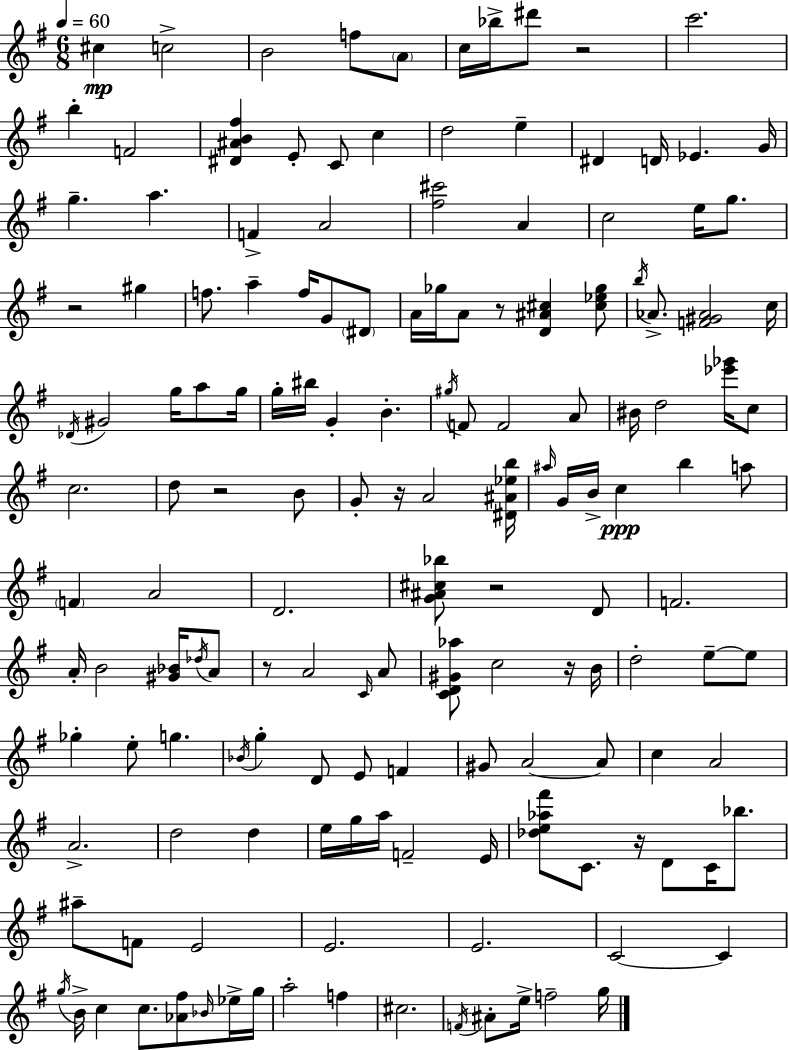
{
  \clef treble
  \numericTimeSignature
  \time 6/8
  \key g \major
  \tempo 4 = 60
  cis''4\mp c''2-> | b'2 f''8 \parenthesize a'8 | c''16 bes''16-> dis'''8 r2 | c'''2. | \break b''4-. f'2 | <dis' ais' b' fis''>4 e'8-. c'8 c''4 | d''2 e''4-- | dis'4 d'16 ees'4. g'16 | \break g''4.-- a''4. | f'4-> a'2 | <fis'' cis'''>2 a'4 | c''2 e''16 g''8. | \break r2 gis''4 | f''8. a''4-- f''16 g'8 \parenthesize dis'8 | a'16 ges''16 a'8 r8 <d' ais' cis''>4 <cis'' ees'' ges''>8 | \acciaccatura { b''16 } aes'8.-> <f' gis' aes'>2 c''16 | \break \acciaccatura { des'16 } gis'2 g''16 a''8 g''16 | g''16-. bis''16 g'4-. b'4.-. | \acciaccatura { gis''16 } f'8 f'2 a'8 | bis'16 d''2 <ees''' ges'''>16 c''8 | \break c''2. | d''8 r2 b'8 | g'8-. r16 a'2 <dis' ais' ees'' b''>16 | \grace { ais''16 } g'16 b'16-> c''4\ppp b''4 a''8 | \break \parenthesize f'4 a'2 | d'2. | <g' ais' cis'' bes''>8 r2 d'8 | f'2. | \break a'16-. b'2 <gis' bes'>16 \acciaccatura { des''16 } a'8 | r8 a'2 \grace { c'16 } a'8 | <c' d' gis' aes''>8 c''2 r16 b'16 | d''2-. e''8--~ e''8 | \break ges''4-. e''8-. g''4. | \acciaccatura { bes'16 } g''4-. d'8 e'8 f'4 | gis'8 a'2~ a'8 | c''4 a'2 | \break a'2.-> | d''2 d''4 | e''16 g''16 a''16 f'2-- e'16 | <des'' e'' aes'' fis'''>8 c'8. r16 d'8 c'16 bes''8. | \break ais''8-- f'8 e'2 | e'2. | e'2. | c'2~ c'4 | \break \acciaccatura { g''16 } b'16-> c''4 c''8. <aes' fis''>8 \grace { bes'16 } ees''16-> g''16 | a''2-. f''4 | cis''2. | \acciaccatura { f'16 } ais'8-. e''16-> f''2-- g''16 | \break \bar "|."
}